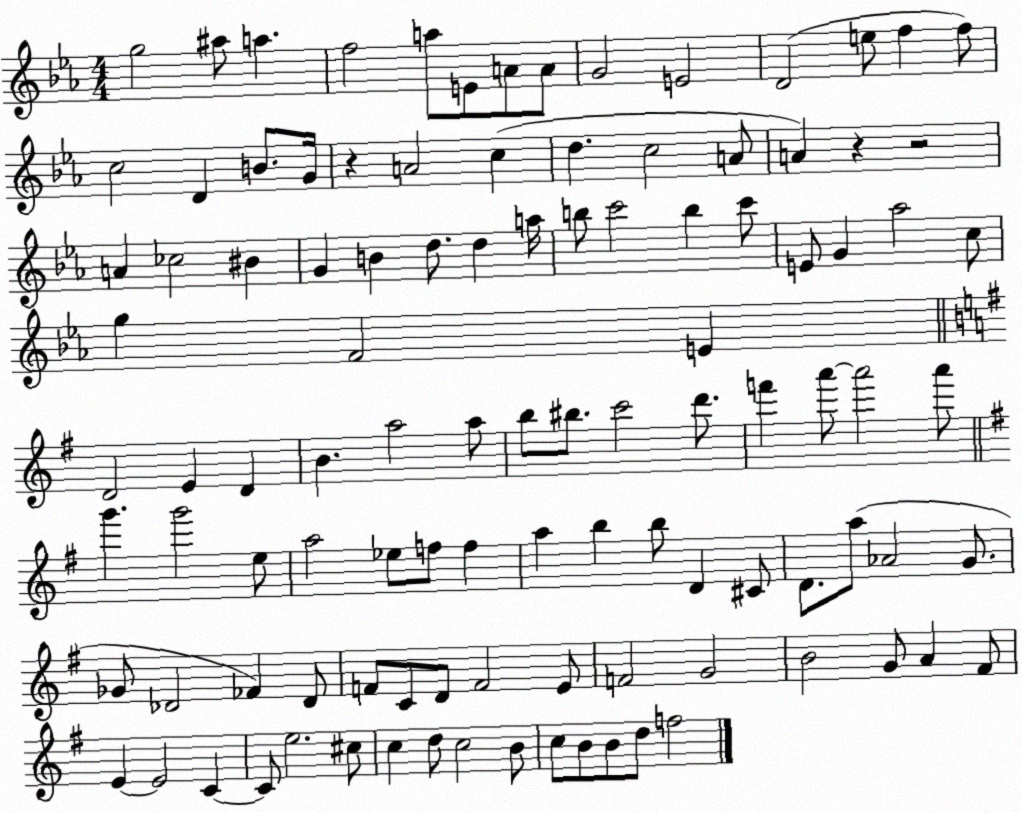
X:1
T:
M:4/4
L:1/8
K:Eb
g4 ^a =a3 | f4 =a =E =A =A | G4 =E4 | (D4 =e f2 f) |
c4 D2 =B3/2 G/2 | z2 =A4 (c2 | d3 c4 =A | =A2) z2 z4 |
=A2 _c4 ^B2 | G2 =B2 d3/2 d2 =a/2 | =b c'4 =b2 c' | =E G2 a4 c |
g2 F4 =E2 ||
K:G
D4 E2 D2 | B3 a4 a | b ^b3/2 c'4 d'3/2 | =f'2 a'- a'4 a' ||
K:G
g'3 g'4 e | a4 _e =f =f2 | a2 b2 b D2 ^C | D3/2 (a _A4 G3/2 |
_G _D4 _F2) _D | =F C D =F4 E | =F4 G4 | B4 G A2 F |
E2- E4 C2- | C e6 ^c | c2 d c4 B | c B B d =f4 |]